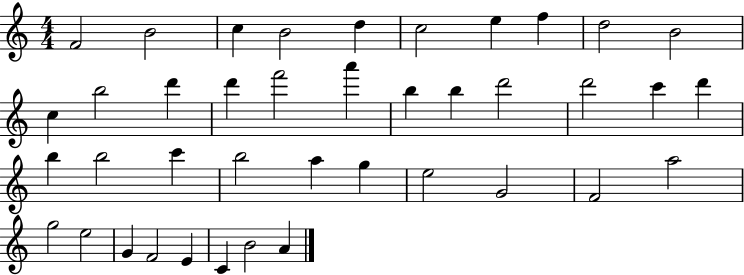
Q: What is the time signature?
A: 4/4